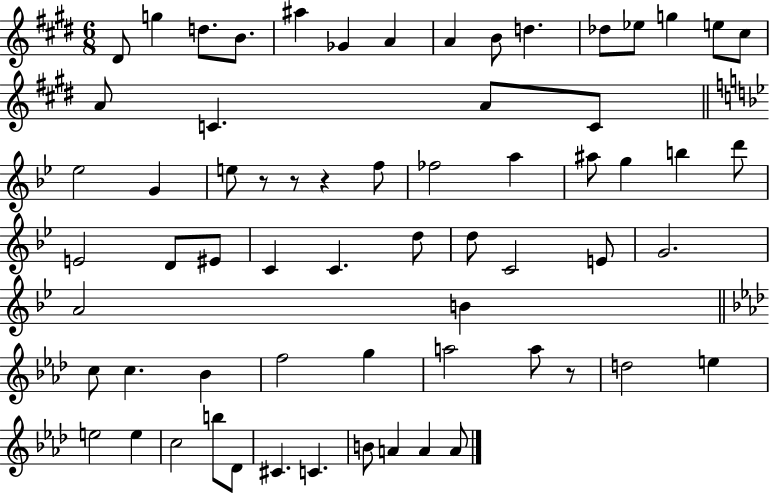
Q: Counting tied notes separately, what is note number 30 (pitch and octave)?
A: E4